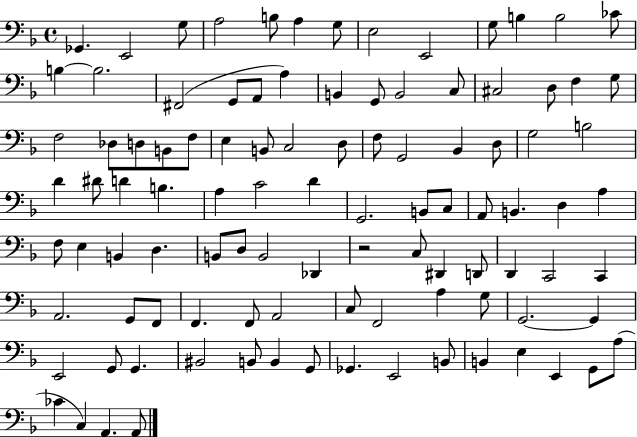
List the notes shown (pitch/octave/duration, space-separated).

Gb2/q. E2/h G3/e A3/h B3/e A3/q G3/e E3/h E2/h G3/e B3/q B3/h Cb4/e B3/q B3/h. F#2/h G2/e A2/e A3/q B2/q G2/e B2/h C3/e C#3/h D3/e F3/q G3/e F3/h Db3/e D3/e B2/e F3/e E3/q B2/e C3/h D3/e F3/e G2/h Bb2/q D3/e G3/h B3/h D4/q D#4/e D4/q B3/q. A3/q C4/h D4/q G2/h. B2/e C3/e A2/e B2/q. D3/q A3/q F3/e E3/q B2/q D3/q. B2/e D3/e B2/h Db2/q R/h C3/e D#2/q D2/e D2/q C2/h C2/q A2/h. G2/e F2/e F2/q. F2/e A2/h C3/e F2/h A3/q G3/e G2/h. G2/q E2/h G2/e G2/q. B#2/h B2/e B2/q G2/e Gb2/q. E2/h B2/e B2/q E3/q E2/q G2/e A3/e Cb4/q C3/q A2/q. A2/e